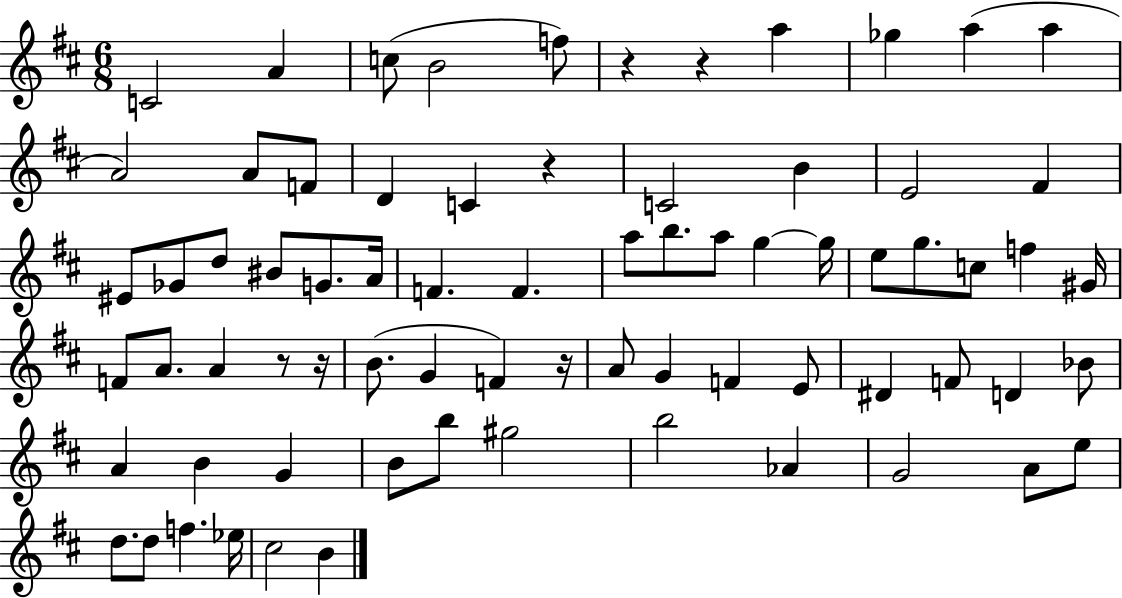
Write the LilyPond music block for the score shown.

{
  \clef treble
  \numericTimeSignature
  \time 6/8
  \key d \major
  c'2 a'4 | c''8( b'2 f''8) | r4 r4 a''4 | ges''4 a''4( a''4 | \break a'2) a'8 f'8 | d'4 c'4 r4 | c'2 b'4 | e'2 fis'4 | \break eis'8 ges'8 d''8 bis'8 g'8. a'16 | f'4. f'4. | a''8 b''8. a''8 g''4~ g''16 | e''8 g''8. c''8 f''4 gis'16 | \break f'8 a'8. a'4 r8 r16 | b'8.( g'4 f'4) r16 | a'8 g'4 f'4 e'8 | dis'4 f'8 d'4 bes'8 | \break a'4 b'4 g'4 | b'8 b''8 gis''2 | b''2 aes'4 | g'2 a'8 e''8 | \break d''8. d''8 f''4. ees''16 | cis''2 b'4 | \bar "|."
}